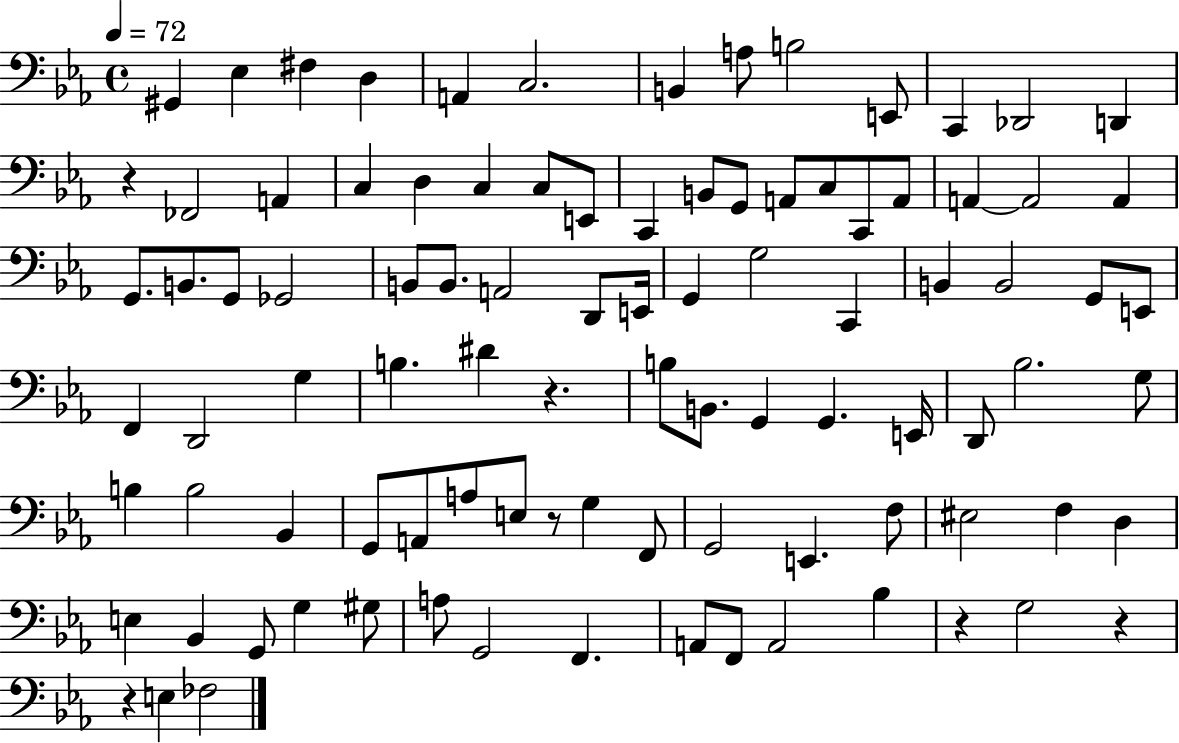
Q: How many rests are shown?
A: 6